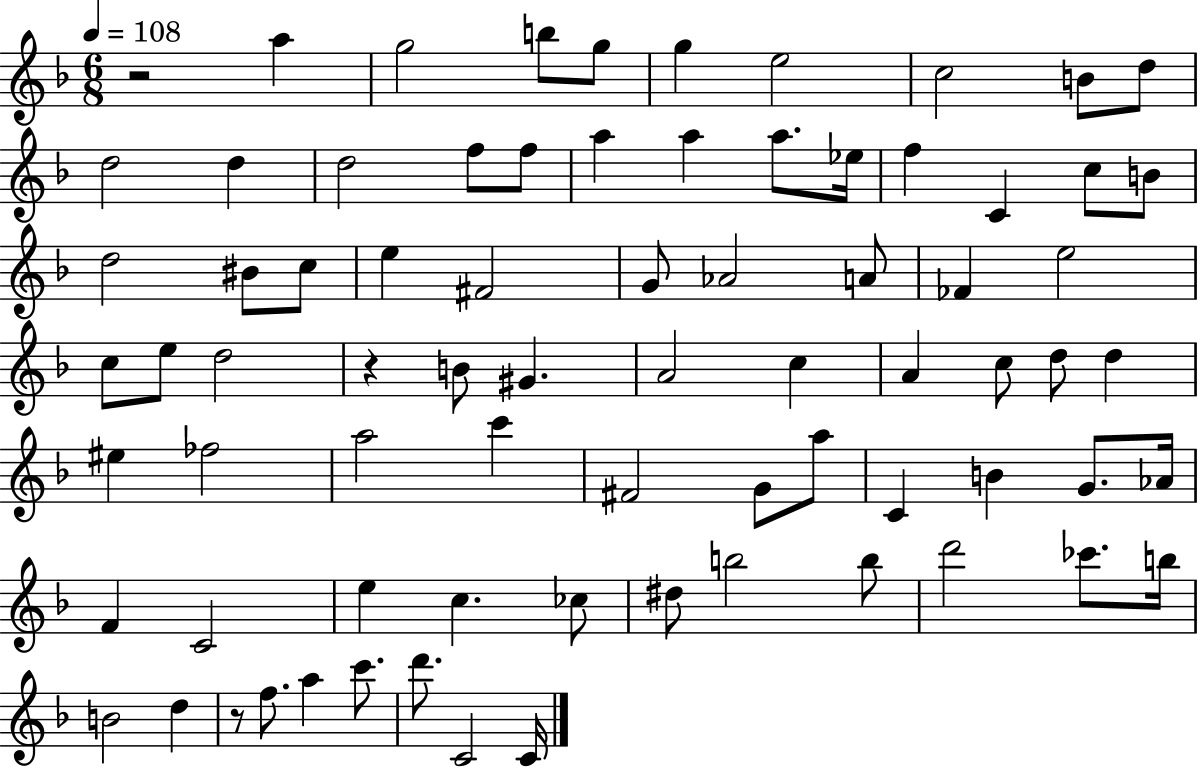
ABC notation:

X:1
T:
M:6/8
L:1/8
Q:1/4=108
K:F
z4 a2 | g4 =b g | g2 e4 | c4 =B d |
d4 d2 | d4 f f | a2 a2 a3/2 _e/2 | f2 C2 c =B |
d4 ^B c | e2 ^F4 | G _A4 =A | _F2 e4 |
c e d4 | z2 =B ^G3 | A4 c2 | A2 c d d2 |
^e2 _f4 | a4 c'2 | ^F4 G a | C2 =B2 G3/2 _A/2 |
F2 C4 | e2 c3 _c | ^d =b4 =b | d'4 _c'3/2 =b/2 |
=B4 d2 | z f3/2 a2 c'3/2 | d'3/2 C4 C/2 |]